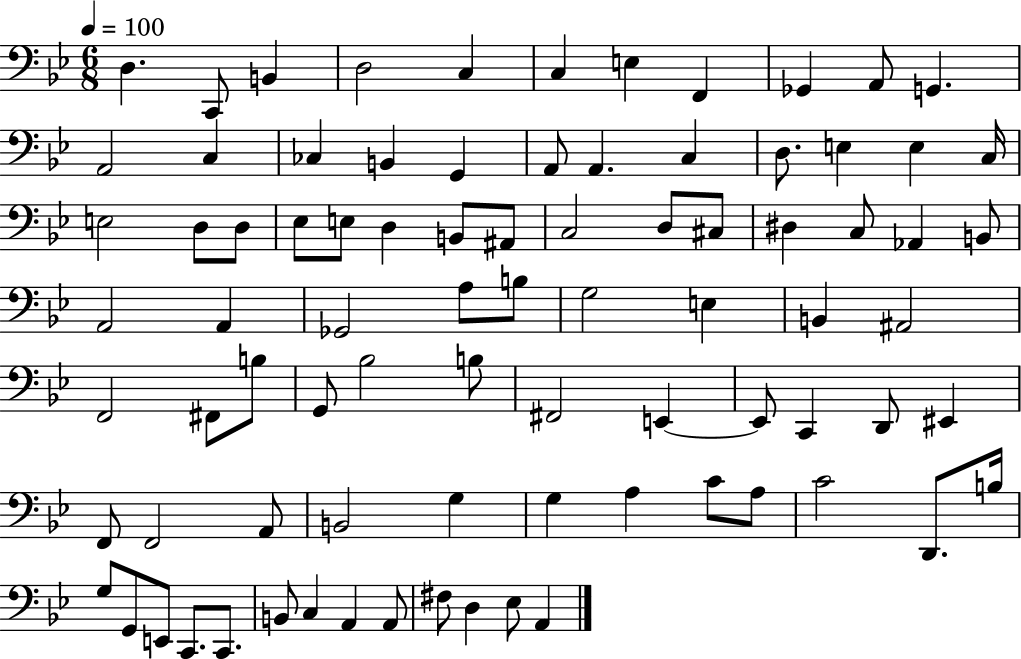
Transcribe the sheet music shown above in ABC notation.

X:1
T:
M:6/8
L:1/8
Q:1/4=100
K:Bb clef=bass
D,3 C,, =B,,2 | D,4 C,2 | C,2 =E,2 F,,2 | _G,,2 A,, =G,,3 |
A,,4 C,2 | _C,2 =B,,2 G,,2 | A,, A,,3 C,2 | D,3/2 =E,2 =E,2 C,/2 |
=E,4 D, D, | E, =E, D,2 =B,, ^A,, | C,4 D, ^C, | ^D,2 C, _A,,2 =B,, |
A,,4 A,,2 | _G,,4 A, =B, | G,4 =E,2 | =B,,2 ^A,,4 |
F,,4 ^F,, =B, | G,, B,4 =B, | ^F,,4 =E,,2- | =E,, C,,2 D,, ^E,,2 |
F,, F,,4 A,, | =B,,4 G,2 | G,2 A,2 C A, | C4 D,,3/2 =B,/2 |
G, G,, =E,, C,,3/2 C,,3/2 | =B,, C,2 A,,2 A,, | ^F, D,2 E, A,,2 |]